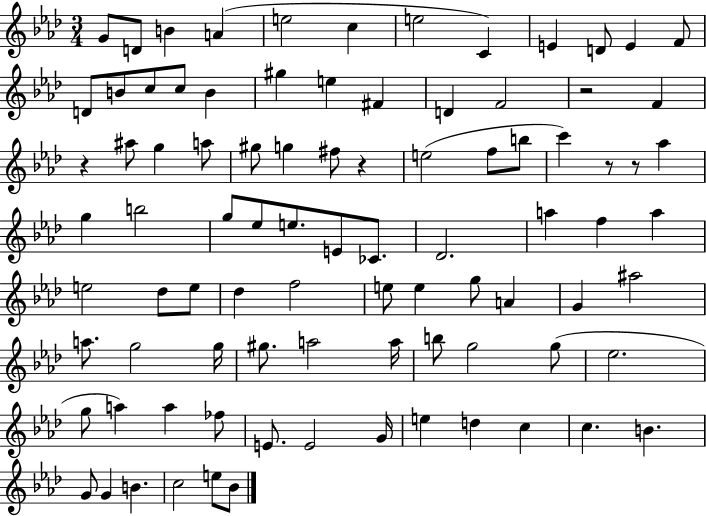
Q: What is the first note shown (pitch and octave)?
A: G4